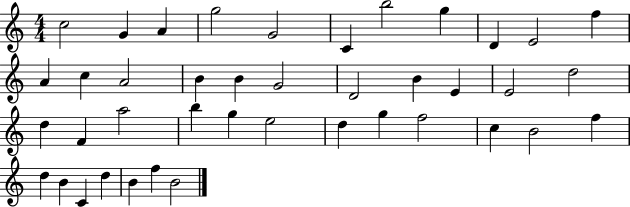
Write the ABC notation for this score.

X:1
T:
M:4/4
L:1/8
K:C
c4 G2 A2 | g4 G4 | C2 b4 g2 | D2 E4 f2 |
A2 c2 A4 | B2 B2 G4 | D4 B2 E2 | E4 d4 |
d2 F2 a4 | b2 g2 e4 | d2 g2 f4 | c2 B4 f2 |
d2 B2 C2 d2 | B2 f2 B4 |]